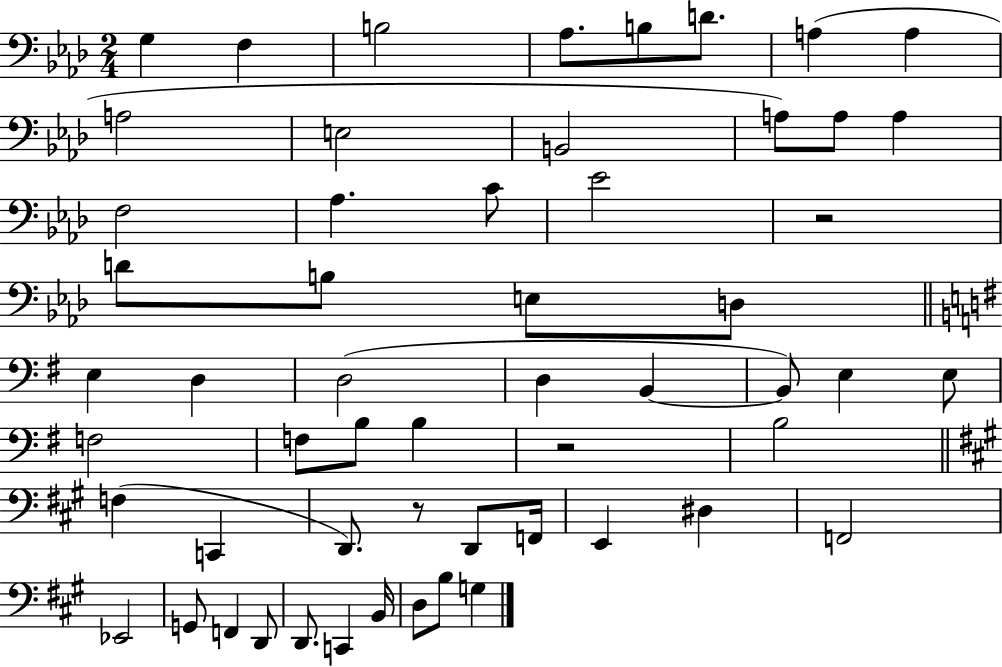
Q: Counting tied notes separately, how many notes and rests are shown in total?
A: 56